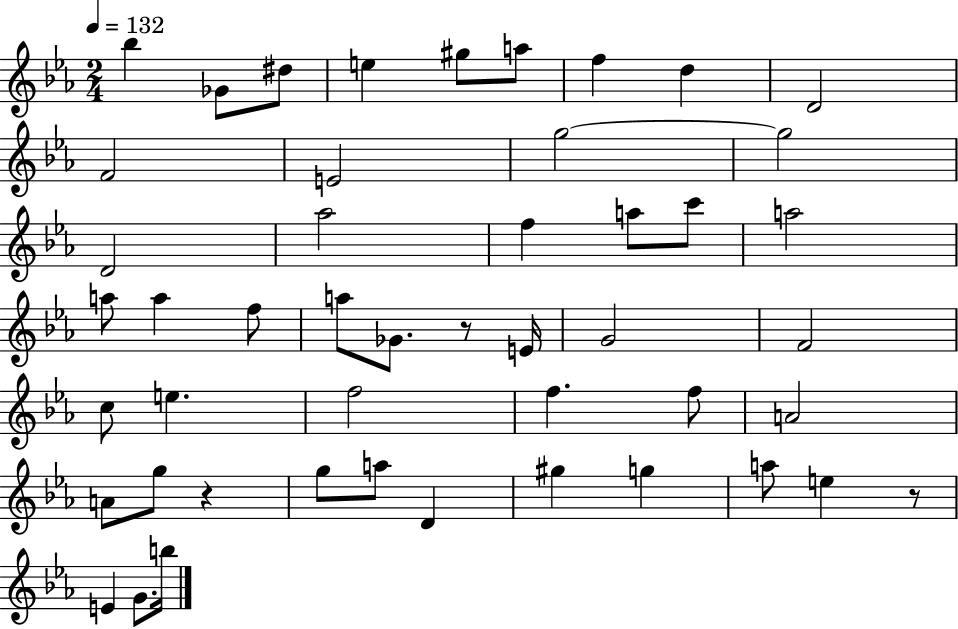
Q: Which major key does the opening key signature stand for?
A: Eb major